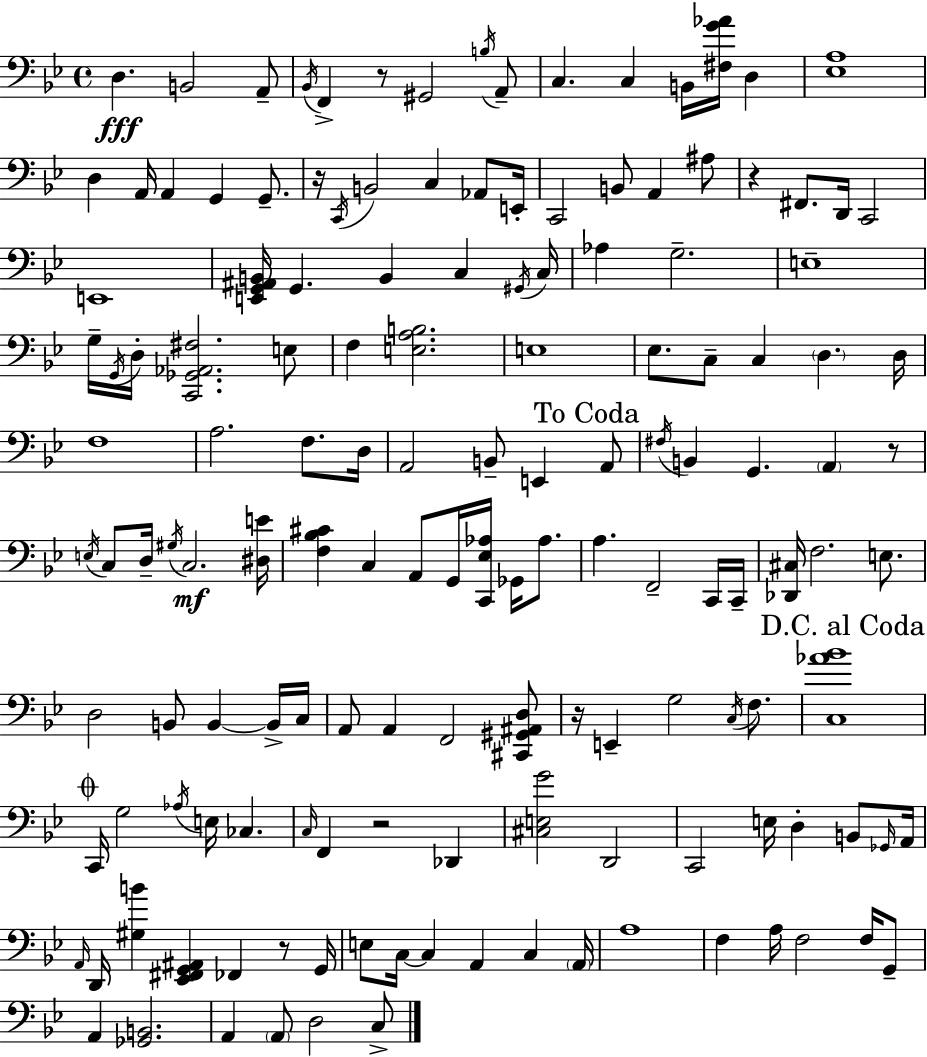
D3/q. B2/h A2/e {Bb2/s} F2/q R/e G#2/h {B3/s} A2/e C3/q. C3/q B2/s [F#3,G4,Ab4]/s D3/q [Eb3,A3]/w D3/q A2/s A2/q G2/q G2/e. R/s {C2/s} B2/h C3/q Ab2/e E2/s C2/h B2/e A2/q A#3/e R/q F#2/e. D2/s C2/h E2/w [E2,G2,A#2,B2]/s G2/q. B2/q C3/q {G#2/s} C3/s Ab3/q G3/h. E3/w G3/s {G2/s} D3/s [C2,Gb2,Ab2,F#3]/h. E3/e F3/q [E3,A3,B3]/h. E3/w Eb3/e. C3/e C3/q D3/q. D3/s F3/w A3/h. F3/e. D3/s A2/h B2/e E2/q A2/e {F#3/s} B2/q G2/q. A2/q R/e {E3/s} C3/e D3/s {G#3/s} C3/h. [D#3,E4]/s [F3,Bb3,C#4]/q C3/q A2/e G2/s [C2,Eb3,Ab3]/s Gb2/s Ab3/e. A3/q. F2/h C2/s C2/s [Db2,C#3]/s F3/h. E3/e. D3/h B2/e B2/q B2/s C3/s A2/e A2/q F2/h [C#2,G#2,A#2,D3]/e R/s E2/q G3/h {C3/s} F3/e. [C3,Ab4,Bb4]/w C2/s G3/h {Ab3/s} E3/s Cb3/q. {C3/s} F2/q R/h Db2/q [C#3,E3,G4]/h D2/h C2/h E3/s D3/q B2/e {Gb2/s} A2/s {A2/s} D2/s [G#3,B4]/q [Eb2,F#2,G2,A#2]/q Fb2/q R/e G2/s E3/e C3/s C3/q A2/q C3/q A2/s A3/w F3/q A3/s F3/h F3/s G2/e A2/q [Gb2,B2]/h. A2/q A2/e D3/h C3/e